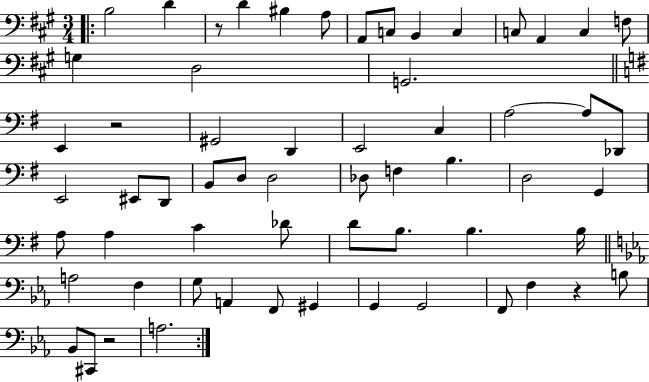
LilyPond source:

{
  \clef bass
  \numericTimeSignature
  \time 3/4
  \key a \major
  \repeat volta 2 { \bar ".|:" b2 d'4 | r8 d'4 bis4 a8 | a,8 c8 b,4 c4 | c8 a,4 c4 f8 | \break g4 d2 | g,2. | \bar "||" \break \key g \major e,4 r2 | gis,2 d,4 | e,2 c4 | a2~ a8 des,8 | \break e,2 eis,8 d,8 | b,8 d8 d2 | des8 f4 b4. | d2 g,4 | \break a8 a4 c'4 des'8 | d'8 b8. b4. b16 | \bar "||" \break \key ees \major a2 f4 | g8 a,4 f,8 gis,4 | g,4 g,2 | f,8 f4 r4 b8 | \break bes,8 cis,8 r2 | a2. | }
}